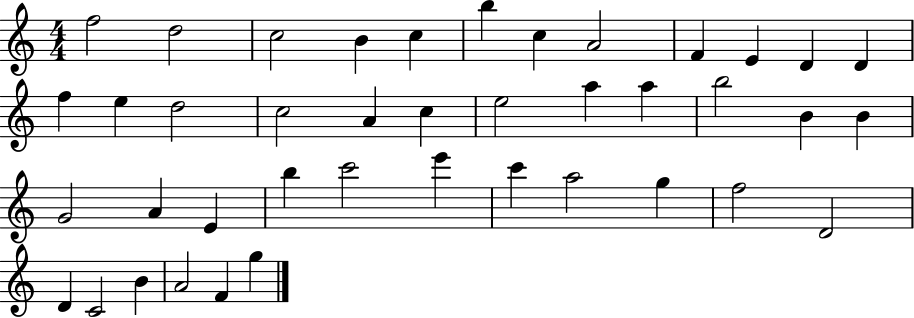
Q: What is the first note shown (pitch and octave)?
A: F5